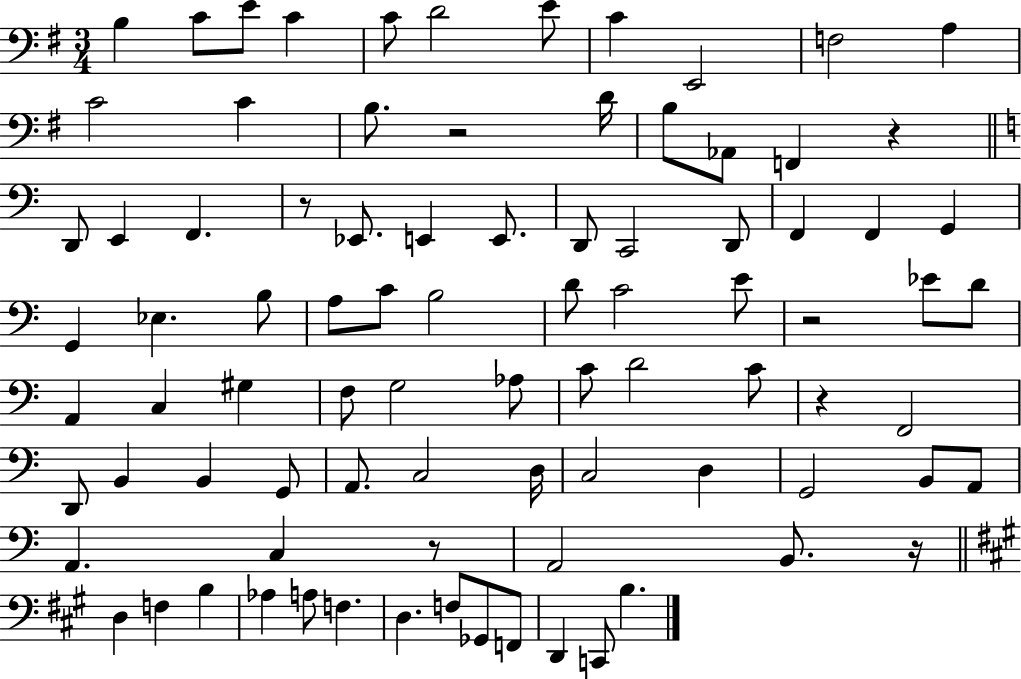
{
  \clef bass
  \numericTimeSignature
  \time 3/4
  \key g \major
  b4 c'8 e'8 c'4 | c'8 d'2 e'8 | c'4 e,2 | f2 a4 | \break c'2 c'4 | b8. r2 d'16 | b8 aes,8 f,4 r4 | \bar "||" \break \key c \major d,8 e,4 f,4. | r8 ees,8. e,4 e,8. | d,8 c,2 d,8 | f,4 f,4 g,4 | \break g,4 ees4. b8 | a8 c'8 b2 | d'8 c'2 e'8 | r2 ees'8 d'8 | \break a,4 c4 gis4 | f8 g2 aes8 | c'8 d'2 c'8 | r4 f,2 | \break d,8 b,4 b,4 g,8 | a,8. c2 d16 | c2 d4 | g,2 b,8 a,8 | \break a,4. c4 r8 | a,2 b,8. r16 | \bar "||" \break \key a \major d4 f4 b4 | aes4 a8 f4. | d4. f8 ges,8 f,8 | d,4 c,8 b4. | \break \bar "|."
}